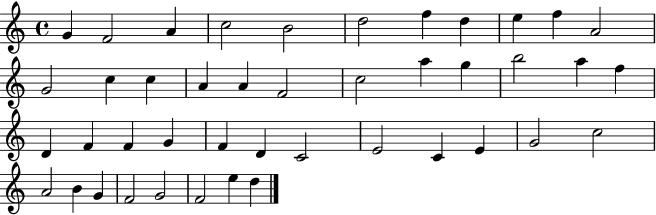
X:1
T:
M:C
L:1/8
K:C
G2 F4 A2 | c4 B4 | d4 f2 d2 | e2 f2 A4 |
G4 c2 c2 | A2 A2 F4 | c4 a2 g2 | b4 a2 f2 |
D2 F2 F2 G2 | F2 D2 C4 | E4 C2 E2 | G4 c4 |
A4 B2 G2 | F4 G4 | F4 e2 d2 |]